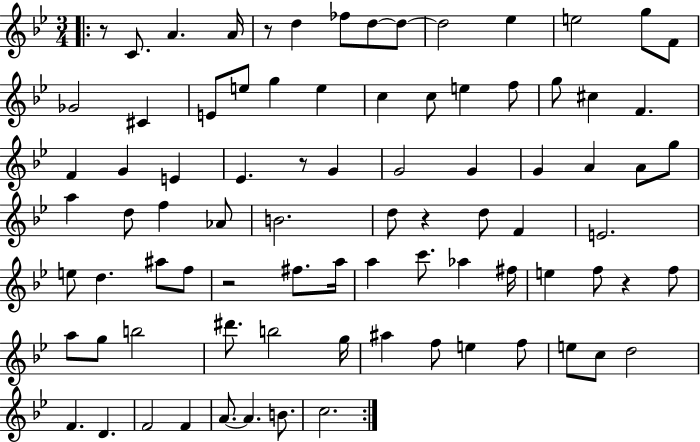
X:1
T:
M:3/4
L:1/8
K:Bb
|: z C3/2 A3 A/2 | z d2 _f d- d- | d4 e2 | =e4 g F |
_G4 ^C2 | =E =e g2 =e2 | c2 c =e2 f | g ^c2 F3 |
F2 G2 =E2 | E3 z G2 | G4 G2 | G2 A2 A g |
a2 d f2 _A | =B6 | d z2 d F2 | =E6 |
=e d3 ^a f | z4 ^f3/2 a/2 | a2 c'3/2 _a2 ^f/2 | =e2 f z2 f |
a g =b4 | ^d'3/2 =b4 g/2 | ^a2 f =e2 f | =e c d4 |
F3 D3 | F4 F2 | A3/2- A3 =B3/2 | c6 :|